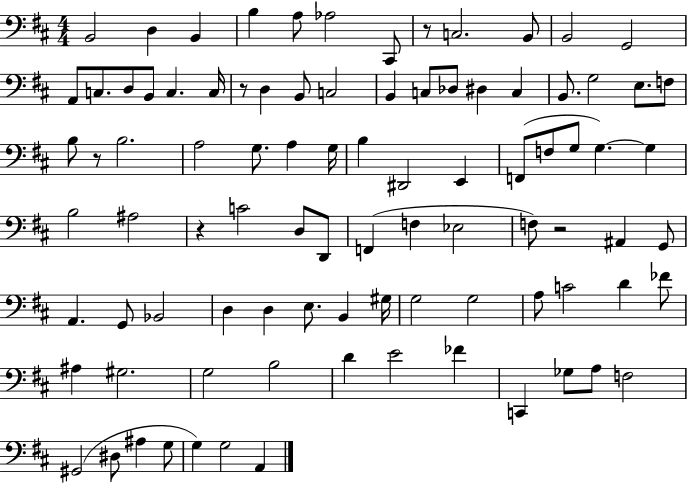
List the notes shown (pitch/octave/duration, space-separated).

B2/h D3/q B2/q B3/q A3/e Ab3/h C#2/e R/e C3/h. B2/e B2/h G2/h A2/e C3/e. D3/e B2/e C3/q. C3/s R/e D3/q B2/e C3/h B2/q C3/e Db3/e D#3/q C3/q B2/e. G3/h E3/e. F3/e B3/e R/e B3/h. A3/h G3/e. A3/q G3/s B3/q D#2/h E2/q F2/e F3/e G3/e G3/q. G3/q B3/h A#3/h R/q C4/h D3/e D2/e F2/q F3/q Eb3/h F3/e R/h A#2/q G2/e A2/q. G2/e Bb2/h D3/q D3/q E3/e. B2/q G#3/s G3/h G3/h A3/e C4/h D4/q Fb4/e A#3/q G#3/h. G3/h B3/h D4/q E4/h Fb4/q C2/q Gb3/e A3/e F3/h G#2/h D#3/e A#3/q G3/e G3/q G3/h A2/q